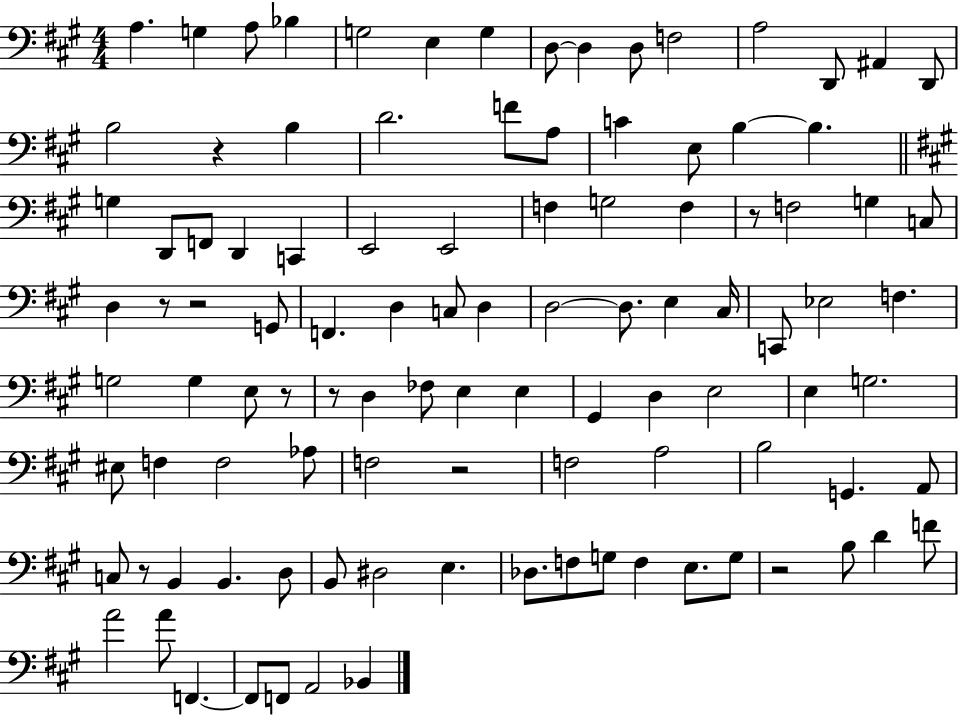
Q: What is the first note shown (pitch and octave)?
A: A3